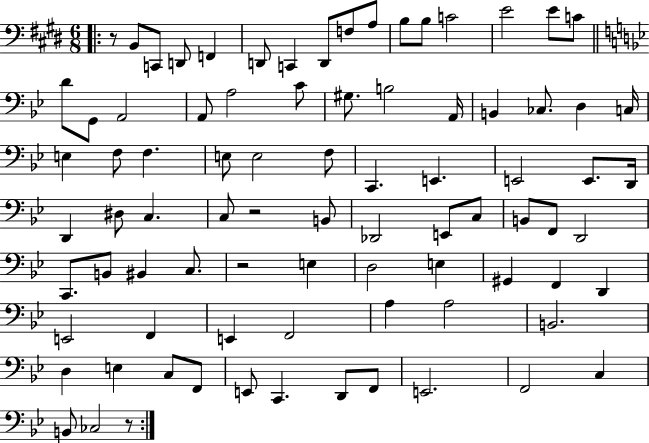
{
  \clef bass
  \numericTimeSignature
  \time 6/8
  \key e \major
  \repeat volta 2 { \bar ".|:" r8 b,8 c,8 d,8 f,4 | d,8 c,4 d,8 f8 a8 | b8 b8 c'2 | e'2 e'8 c'8 | \break \bar "||" \break \key bes \major d'8 g,8 a,2 | a,8 a2 c'8 | gis8. b2 a,16 | b,4 ces8. d4 c16 | \break e4 f8 f4. | e8 e2 f8 | c,4. e,4. | e,2 e,8. d,16 | \break d,4 dis8 c4. | c8 r2 b,8 | des,2 e,8 c8 | b,8 f,8 d,2 | \break c,8. b,8 bis,4 c8. | r2 e4 | d2 e4 | gis,4 f,4 d,4 | \break e,2 f,4 | e,4 f,2 | a4 a2 | b,2. | \break d4 e4 c8 f,8 | e,8 c,4. d,8 f,8 | e,2. | f,2 c4 | \break b,8 ces2 r8 | }
}